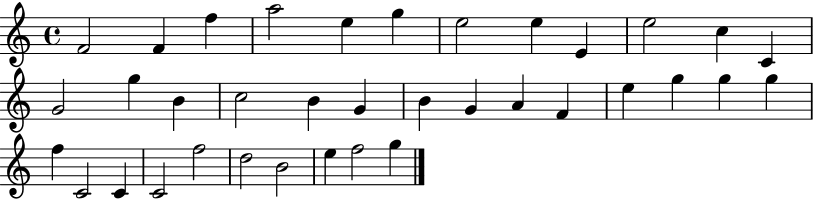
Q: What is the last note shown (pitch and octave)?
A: G5